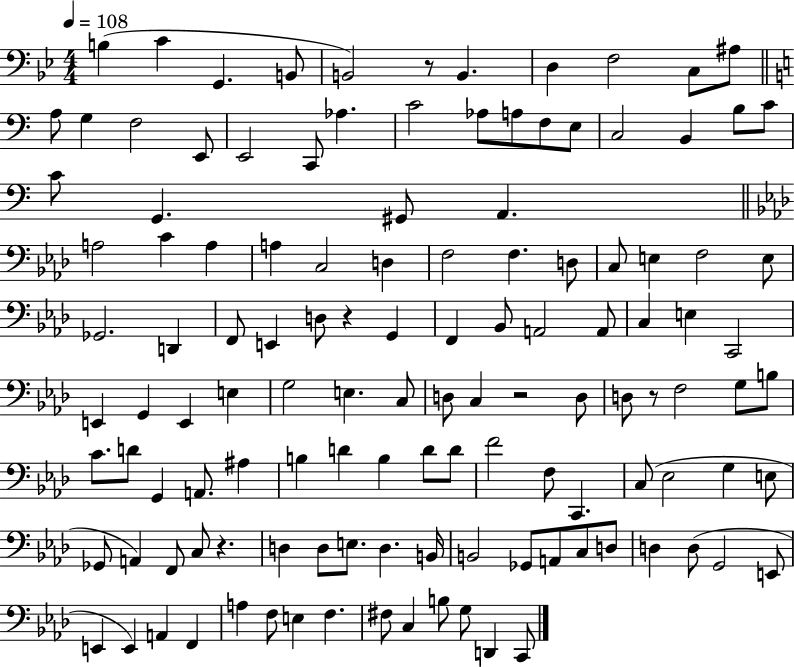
{
  \clef bass
  \numericTimeSignature
  \time 4/4
  \key bes \major
  \tempo 4 = 108
  b4( c'4 g,4. b,8 | b,2) r8 b,4. | d4 f2 c8 ais8 | \bar "||" \break \key c \major a8 g4 f2 e,8 | e,2 c,8 aes4. | c'2 aes8 a8 f8 e8 | c2 b,4 b8 c'8 | \break c'8 g,4. gis,8 a,4. | \bar "||" \break \key aes \major a2 c'4 a4 | a4 c2 d4 | f2 f4. d8 | c8 e4 f2 e8 | \break ges,2. d,4 | f,8 e,4 d8 r4 g,4 | f,4 bes,8 a,2 a,8 | c4 e4 c,2 | \break e,4 g,4 e,4 e4 | g2 e4. c8 | d8 c4 r2 d8 | d8 r8 f2 g8 b8 | \break c'8. d'8 g,4 a,8. ais4 | b4 d'4 b4 d'8 d'8 | f'2 f8 c,4. | c8( ees2 g4 e8 | \break ges,8 a,4) f,8 c8 r4. | d4 d8 e8. d4. b,16 | b,2 ges,8 a,8 c8 d8 | d4 d8( g,2 e,8 | \break e,4 e,4) a,4 f,4 | a4 f8 e4 f4. | fis8 c4 b8 g8 d,4 c,8 | \bar "|."
}